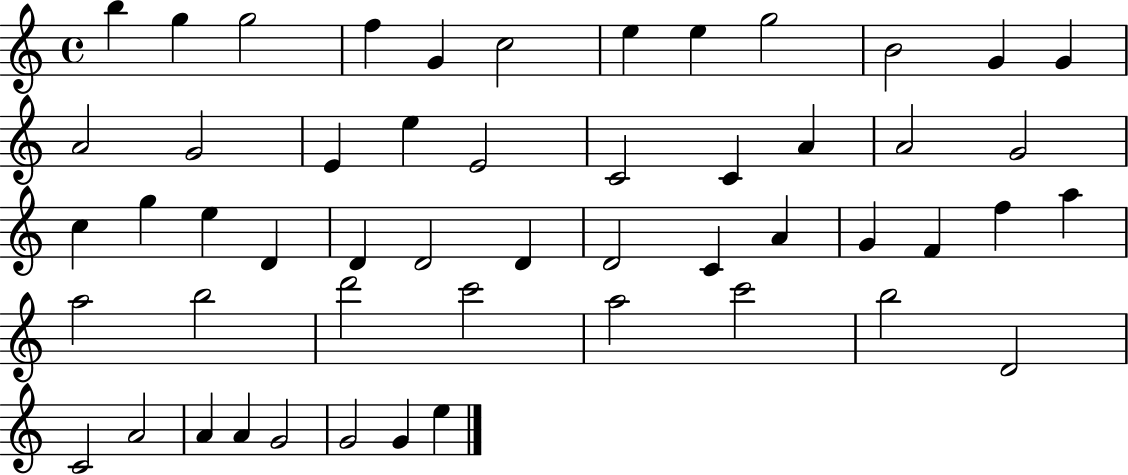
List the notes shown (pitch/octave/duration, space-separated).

B5/q G5/q G5/h F5/q G4/q C5/h E5/q E5/q G5/h B4/h G4/q G4/q A4/h G4/h E4/q E5/q E4/h C4/h C4/q A4/q A4/h G4/h C5/q G5/q E5/q D4/q D4/q D4/h D4/q D4/h C4/q A4/q G4/q F4/q F5/q A5/q A5/h B5/h D6/h C6/h A5/h C6/h B5/h D4/h C4/h A4/h A4/q A4/q G4/h G4/h G4/q E5/q